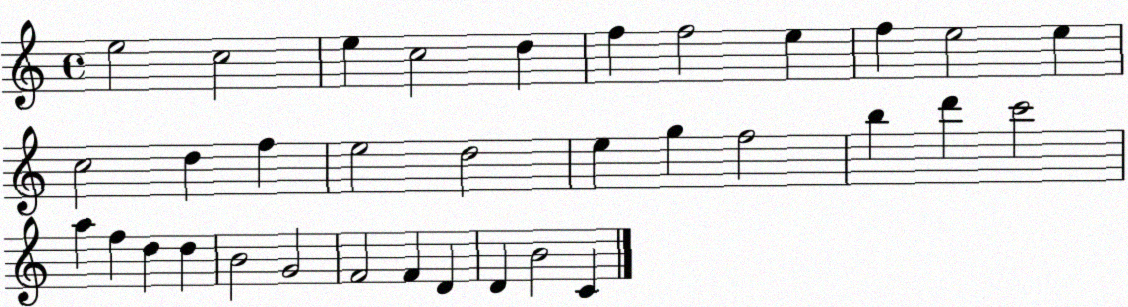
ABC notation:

X:1
T:
M:C
L:1/8
K:C
e4 c4 | e2 c4 d2 | f2 f4 e2 | f2 e4 e2 |
c4 d2 f2 | e4 d4 | e2 g2 f4 | b2 d'2 c'4 |
a2 f2 d2 d2 | B4 G4 | F4 F2 D2 | D2 B4 C2 |]